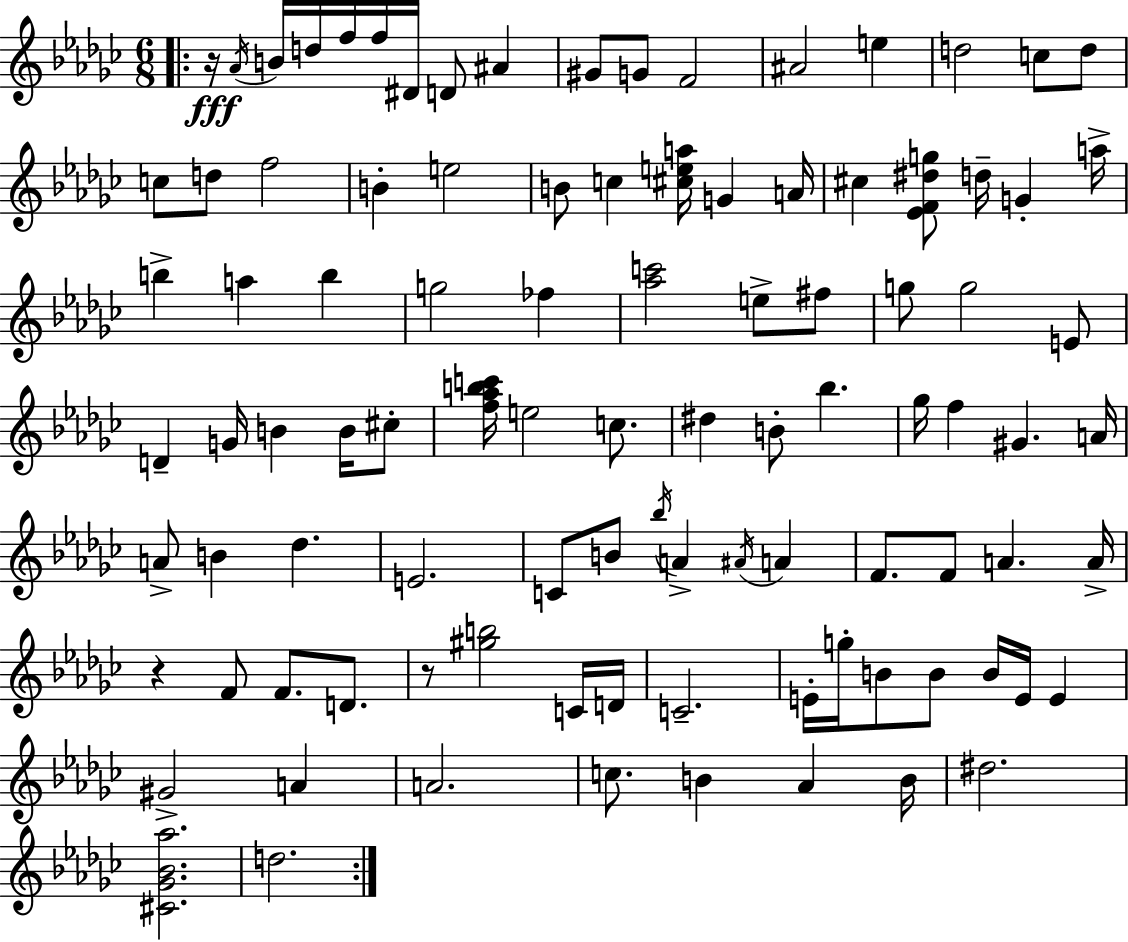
R/s {Ab4/s} B4/s D5/s F5/s F5/s D#4/s D4/e A#4/q G#4/e G4/e F4/h A#4/h E5/q D5/h C5/e D5/e C5/e D5/e F5/h B4/q E5/h B4/e C5/q [C#5,E5,A5]/s G4/q A4/s C#5/q [Eb4,F4,D#5,G5]/e D5/s G4/q A5/s B5/q A5/q B5/q G5/h Fb5/q [Ab5,C6]/h E5/e F#5/e G5/e G5/h E4/e D4/q G4/s B4/q B4/s C#5/e [F5,Ab5,B5,C6]/s E5/h C5/e. D#5/q B4/e Bb5/q. Gb5/s F5/q G#4/q. A4/s A4/e B4/q Db5/q. E4/h. C4/e B4/e {Bb5/s} A4/q {A#4/s} A4/q F4/e. F4/e A4/q. A4/s R/q F4/e F4/e. D4/e. R/e [G#5,B5]/h C4/s D4/s C4/h. E4/s G5/s B4/e B4/e B4/s E4/s E4/q G#4/h A4/q A4/h. C5/e. B4/q Ab4/q B4/s D#5/h. [C#4,Gb4,Bb4,Ab5]/h. D5/h.